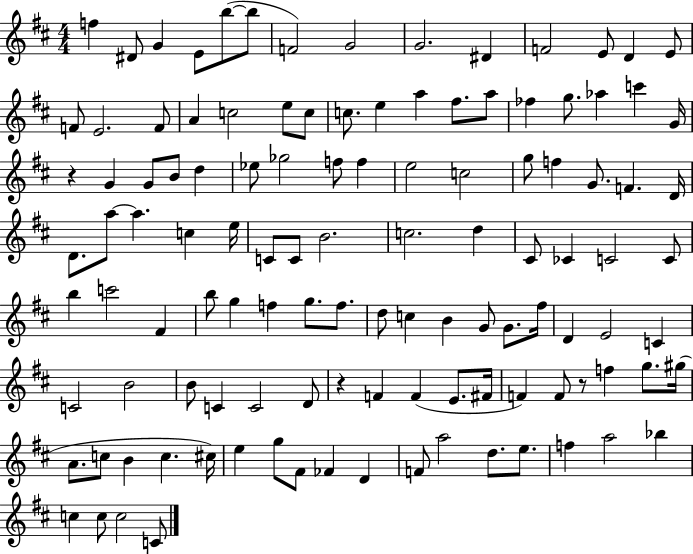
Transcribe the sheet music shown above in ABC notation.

X:1
T:
M:4/4
L:1/8
K:D
=f2 ^D G2 E (b- b | =F4) G4 | G6 ^D2 | =F4 E D2 E |
=F E6 =F | A2 =c4 e =c | =c3/2 e2 a2 f3/2 a | _f2 g3/2 _a2 =c'2 G/2 |
z2 G2 G B d2 | _e _g4 =f =f2 | e4 =c4 | g =f2 G3/2 =F3 D/2 |
D3/2 a- a3 =c2 e/2 | =C =C B6 | =c6 d2 | C _C2 =C4 =C |
b2 =c'4 F2 | b g2 =f2 g3/2 =f3/2 | d =c2 B2 G G3/2 f/2 | D2 E4 =C2 |
=C4 B4 | B =C2 =C4 D | z2 =F2 (=F2 E3/2 ^F/2 | =F2) =F z =f2 g3/2 (^g/2 |
A3/2 =c B2 =c3 ^c/2) | e2 g F _F2 D2 | =F a4 d3/2 e3/2 | =f2 a4 _b2 |
=c2 =c =c4 =C |]